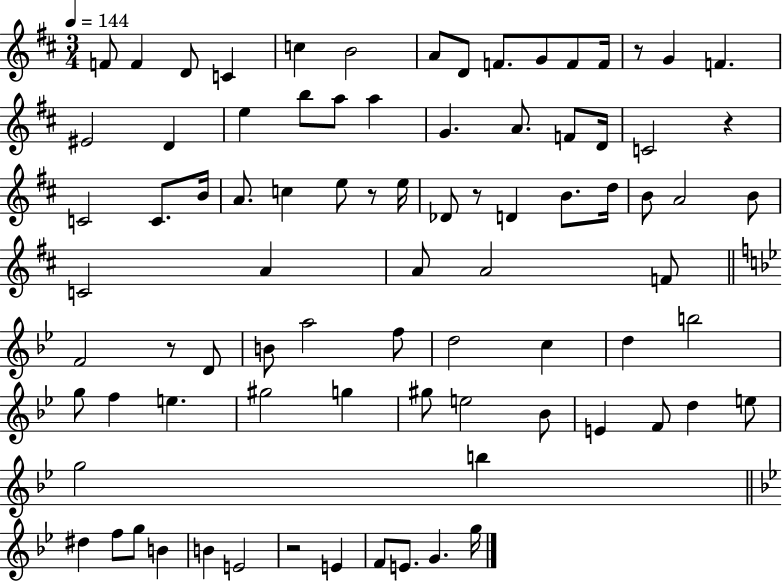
X:1
T:
M:3/4
L:1/8
Q:1/4=144
K:D
=F =F2 D =C2 | =c2 B4 | A D =F3/2 G =F =F/2 | z G2 =F3 |
^E4 D2 | e2 b a a2 | G3 A3/2 =F D/2 | =C4 z2 |
=C4 =C3/2 B/2 | A3/2 =c2 e z e/2 | _D z =D2 B3/2 =d/2 | B A4 B |
=C4 A2 | A A4 =F ||
K:Gm
F4 z D | =B a4 f | d4 c2 | d2 =b4 |
g f2 =e3 | ^g4 =g2 | ^g =e4 B | =E2 F d2 =e |
g4 =b2 ||
K:Bb
^d2 f g =B2 | =B2 =E4 | z4 =E2 | F =E3/2 G3 g/2 |]